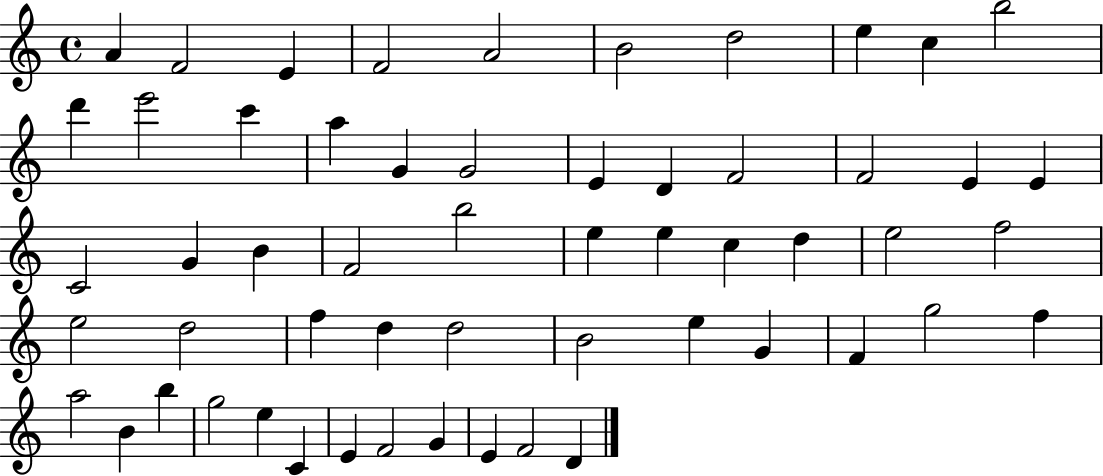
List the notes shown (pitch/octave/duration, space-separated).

A4/q F4/h E4/q F4/h A4/h B4/h D5/h E5/q C5/q B5/h D6/q E6/h C6/q A5/q G4/q G4/h E4/q D4/q F4/h F4/h E4/q E4/q C4/h G4/q B4/q F4/h B5/h E5/q E5/q C5/q D5/q E5/h F5/h E5/h D5/h F5/q D5/q D5/h B4/h E5/q G4/q F4/q G5/h F5/q A5/h B4/q B5/q G5/h E5/q C4/q E4/q F4/h G4/q E4/q F4/h D4/q